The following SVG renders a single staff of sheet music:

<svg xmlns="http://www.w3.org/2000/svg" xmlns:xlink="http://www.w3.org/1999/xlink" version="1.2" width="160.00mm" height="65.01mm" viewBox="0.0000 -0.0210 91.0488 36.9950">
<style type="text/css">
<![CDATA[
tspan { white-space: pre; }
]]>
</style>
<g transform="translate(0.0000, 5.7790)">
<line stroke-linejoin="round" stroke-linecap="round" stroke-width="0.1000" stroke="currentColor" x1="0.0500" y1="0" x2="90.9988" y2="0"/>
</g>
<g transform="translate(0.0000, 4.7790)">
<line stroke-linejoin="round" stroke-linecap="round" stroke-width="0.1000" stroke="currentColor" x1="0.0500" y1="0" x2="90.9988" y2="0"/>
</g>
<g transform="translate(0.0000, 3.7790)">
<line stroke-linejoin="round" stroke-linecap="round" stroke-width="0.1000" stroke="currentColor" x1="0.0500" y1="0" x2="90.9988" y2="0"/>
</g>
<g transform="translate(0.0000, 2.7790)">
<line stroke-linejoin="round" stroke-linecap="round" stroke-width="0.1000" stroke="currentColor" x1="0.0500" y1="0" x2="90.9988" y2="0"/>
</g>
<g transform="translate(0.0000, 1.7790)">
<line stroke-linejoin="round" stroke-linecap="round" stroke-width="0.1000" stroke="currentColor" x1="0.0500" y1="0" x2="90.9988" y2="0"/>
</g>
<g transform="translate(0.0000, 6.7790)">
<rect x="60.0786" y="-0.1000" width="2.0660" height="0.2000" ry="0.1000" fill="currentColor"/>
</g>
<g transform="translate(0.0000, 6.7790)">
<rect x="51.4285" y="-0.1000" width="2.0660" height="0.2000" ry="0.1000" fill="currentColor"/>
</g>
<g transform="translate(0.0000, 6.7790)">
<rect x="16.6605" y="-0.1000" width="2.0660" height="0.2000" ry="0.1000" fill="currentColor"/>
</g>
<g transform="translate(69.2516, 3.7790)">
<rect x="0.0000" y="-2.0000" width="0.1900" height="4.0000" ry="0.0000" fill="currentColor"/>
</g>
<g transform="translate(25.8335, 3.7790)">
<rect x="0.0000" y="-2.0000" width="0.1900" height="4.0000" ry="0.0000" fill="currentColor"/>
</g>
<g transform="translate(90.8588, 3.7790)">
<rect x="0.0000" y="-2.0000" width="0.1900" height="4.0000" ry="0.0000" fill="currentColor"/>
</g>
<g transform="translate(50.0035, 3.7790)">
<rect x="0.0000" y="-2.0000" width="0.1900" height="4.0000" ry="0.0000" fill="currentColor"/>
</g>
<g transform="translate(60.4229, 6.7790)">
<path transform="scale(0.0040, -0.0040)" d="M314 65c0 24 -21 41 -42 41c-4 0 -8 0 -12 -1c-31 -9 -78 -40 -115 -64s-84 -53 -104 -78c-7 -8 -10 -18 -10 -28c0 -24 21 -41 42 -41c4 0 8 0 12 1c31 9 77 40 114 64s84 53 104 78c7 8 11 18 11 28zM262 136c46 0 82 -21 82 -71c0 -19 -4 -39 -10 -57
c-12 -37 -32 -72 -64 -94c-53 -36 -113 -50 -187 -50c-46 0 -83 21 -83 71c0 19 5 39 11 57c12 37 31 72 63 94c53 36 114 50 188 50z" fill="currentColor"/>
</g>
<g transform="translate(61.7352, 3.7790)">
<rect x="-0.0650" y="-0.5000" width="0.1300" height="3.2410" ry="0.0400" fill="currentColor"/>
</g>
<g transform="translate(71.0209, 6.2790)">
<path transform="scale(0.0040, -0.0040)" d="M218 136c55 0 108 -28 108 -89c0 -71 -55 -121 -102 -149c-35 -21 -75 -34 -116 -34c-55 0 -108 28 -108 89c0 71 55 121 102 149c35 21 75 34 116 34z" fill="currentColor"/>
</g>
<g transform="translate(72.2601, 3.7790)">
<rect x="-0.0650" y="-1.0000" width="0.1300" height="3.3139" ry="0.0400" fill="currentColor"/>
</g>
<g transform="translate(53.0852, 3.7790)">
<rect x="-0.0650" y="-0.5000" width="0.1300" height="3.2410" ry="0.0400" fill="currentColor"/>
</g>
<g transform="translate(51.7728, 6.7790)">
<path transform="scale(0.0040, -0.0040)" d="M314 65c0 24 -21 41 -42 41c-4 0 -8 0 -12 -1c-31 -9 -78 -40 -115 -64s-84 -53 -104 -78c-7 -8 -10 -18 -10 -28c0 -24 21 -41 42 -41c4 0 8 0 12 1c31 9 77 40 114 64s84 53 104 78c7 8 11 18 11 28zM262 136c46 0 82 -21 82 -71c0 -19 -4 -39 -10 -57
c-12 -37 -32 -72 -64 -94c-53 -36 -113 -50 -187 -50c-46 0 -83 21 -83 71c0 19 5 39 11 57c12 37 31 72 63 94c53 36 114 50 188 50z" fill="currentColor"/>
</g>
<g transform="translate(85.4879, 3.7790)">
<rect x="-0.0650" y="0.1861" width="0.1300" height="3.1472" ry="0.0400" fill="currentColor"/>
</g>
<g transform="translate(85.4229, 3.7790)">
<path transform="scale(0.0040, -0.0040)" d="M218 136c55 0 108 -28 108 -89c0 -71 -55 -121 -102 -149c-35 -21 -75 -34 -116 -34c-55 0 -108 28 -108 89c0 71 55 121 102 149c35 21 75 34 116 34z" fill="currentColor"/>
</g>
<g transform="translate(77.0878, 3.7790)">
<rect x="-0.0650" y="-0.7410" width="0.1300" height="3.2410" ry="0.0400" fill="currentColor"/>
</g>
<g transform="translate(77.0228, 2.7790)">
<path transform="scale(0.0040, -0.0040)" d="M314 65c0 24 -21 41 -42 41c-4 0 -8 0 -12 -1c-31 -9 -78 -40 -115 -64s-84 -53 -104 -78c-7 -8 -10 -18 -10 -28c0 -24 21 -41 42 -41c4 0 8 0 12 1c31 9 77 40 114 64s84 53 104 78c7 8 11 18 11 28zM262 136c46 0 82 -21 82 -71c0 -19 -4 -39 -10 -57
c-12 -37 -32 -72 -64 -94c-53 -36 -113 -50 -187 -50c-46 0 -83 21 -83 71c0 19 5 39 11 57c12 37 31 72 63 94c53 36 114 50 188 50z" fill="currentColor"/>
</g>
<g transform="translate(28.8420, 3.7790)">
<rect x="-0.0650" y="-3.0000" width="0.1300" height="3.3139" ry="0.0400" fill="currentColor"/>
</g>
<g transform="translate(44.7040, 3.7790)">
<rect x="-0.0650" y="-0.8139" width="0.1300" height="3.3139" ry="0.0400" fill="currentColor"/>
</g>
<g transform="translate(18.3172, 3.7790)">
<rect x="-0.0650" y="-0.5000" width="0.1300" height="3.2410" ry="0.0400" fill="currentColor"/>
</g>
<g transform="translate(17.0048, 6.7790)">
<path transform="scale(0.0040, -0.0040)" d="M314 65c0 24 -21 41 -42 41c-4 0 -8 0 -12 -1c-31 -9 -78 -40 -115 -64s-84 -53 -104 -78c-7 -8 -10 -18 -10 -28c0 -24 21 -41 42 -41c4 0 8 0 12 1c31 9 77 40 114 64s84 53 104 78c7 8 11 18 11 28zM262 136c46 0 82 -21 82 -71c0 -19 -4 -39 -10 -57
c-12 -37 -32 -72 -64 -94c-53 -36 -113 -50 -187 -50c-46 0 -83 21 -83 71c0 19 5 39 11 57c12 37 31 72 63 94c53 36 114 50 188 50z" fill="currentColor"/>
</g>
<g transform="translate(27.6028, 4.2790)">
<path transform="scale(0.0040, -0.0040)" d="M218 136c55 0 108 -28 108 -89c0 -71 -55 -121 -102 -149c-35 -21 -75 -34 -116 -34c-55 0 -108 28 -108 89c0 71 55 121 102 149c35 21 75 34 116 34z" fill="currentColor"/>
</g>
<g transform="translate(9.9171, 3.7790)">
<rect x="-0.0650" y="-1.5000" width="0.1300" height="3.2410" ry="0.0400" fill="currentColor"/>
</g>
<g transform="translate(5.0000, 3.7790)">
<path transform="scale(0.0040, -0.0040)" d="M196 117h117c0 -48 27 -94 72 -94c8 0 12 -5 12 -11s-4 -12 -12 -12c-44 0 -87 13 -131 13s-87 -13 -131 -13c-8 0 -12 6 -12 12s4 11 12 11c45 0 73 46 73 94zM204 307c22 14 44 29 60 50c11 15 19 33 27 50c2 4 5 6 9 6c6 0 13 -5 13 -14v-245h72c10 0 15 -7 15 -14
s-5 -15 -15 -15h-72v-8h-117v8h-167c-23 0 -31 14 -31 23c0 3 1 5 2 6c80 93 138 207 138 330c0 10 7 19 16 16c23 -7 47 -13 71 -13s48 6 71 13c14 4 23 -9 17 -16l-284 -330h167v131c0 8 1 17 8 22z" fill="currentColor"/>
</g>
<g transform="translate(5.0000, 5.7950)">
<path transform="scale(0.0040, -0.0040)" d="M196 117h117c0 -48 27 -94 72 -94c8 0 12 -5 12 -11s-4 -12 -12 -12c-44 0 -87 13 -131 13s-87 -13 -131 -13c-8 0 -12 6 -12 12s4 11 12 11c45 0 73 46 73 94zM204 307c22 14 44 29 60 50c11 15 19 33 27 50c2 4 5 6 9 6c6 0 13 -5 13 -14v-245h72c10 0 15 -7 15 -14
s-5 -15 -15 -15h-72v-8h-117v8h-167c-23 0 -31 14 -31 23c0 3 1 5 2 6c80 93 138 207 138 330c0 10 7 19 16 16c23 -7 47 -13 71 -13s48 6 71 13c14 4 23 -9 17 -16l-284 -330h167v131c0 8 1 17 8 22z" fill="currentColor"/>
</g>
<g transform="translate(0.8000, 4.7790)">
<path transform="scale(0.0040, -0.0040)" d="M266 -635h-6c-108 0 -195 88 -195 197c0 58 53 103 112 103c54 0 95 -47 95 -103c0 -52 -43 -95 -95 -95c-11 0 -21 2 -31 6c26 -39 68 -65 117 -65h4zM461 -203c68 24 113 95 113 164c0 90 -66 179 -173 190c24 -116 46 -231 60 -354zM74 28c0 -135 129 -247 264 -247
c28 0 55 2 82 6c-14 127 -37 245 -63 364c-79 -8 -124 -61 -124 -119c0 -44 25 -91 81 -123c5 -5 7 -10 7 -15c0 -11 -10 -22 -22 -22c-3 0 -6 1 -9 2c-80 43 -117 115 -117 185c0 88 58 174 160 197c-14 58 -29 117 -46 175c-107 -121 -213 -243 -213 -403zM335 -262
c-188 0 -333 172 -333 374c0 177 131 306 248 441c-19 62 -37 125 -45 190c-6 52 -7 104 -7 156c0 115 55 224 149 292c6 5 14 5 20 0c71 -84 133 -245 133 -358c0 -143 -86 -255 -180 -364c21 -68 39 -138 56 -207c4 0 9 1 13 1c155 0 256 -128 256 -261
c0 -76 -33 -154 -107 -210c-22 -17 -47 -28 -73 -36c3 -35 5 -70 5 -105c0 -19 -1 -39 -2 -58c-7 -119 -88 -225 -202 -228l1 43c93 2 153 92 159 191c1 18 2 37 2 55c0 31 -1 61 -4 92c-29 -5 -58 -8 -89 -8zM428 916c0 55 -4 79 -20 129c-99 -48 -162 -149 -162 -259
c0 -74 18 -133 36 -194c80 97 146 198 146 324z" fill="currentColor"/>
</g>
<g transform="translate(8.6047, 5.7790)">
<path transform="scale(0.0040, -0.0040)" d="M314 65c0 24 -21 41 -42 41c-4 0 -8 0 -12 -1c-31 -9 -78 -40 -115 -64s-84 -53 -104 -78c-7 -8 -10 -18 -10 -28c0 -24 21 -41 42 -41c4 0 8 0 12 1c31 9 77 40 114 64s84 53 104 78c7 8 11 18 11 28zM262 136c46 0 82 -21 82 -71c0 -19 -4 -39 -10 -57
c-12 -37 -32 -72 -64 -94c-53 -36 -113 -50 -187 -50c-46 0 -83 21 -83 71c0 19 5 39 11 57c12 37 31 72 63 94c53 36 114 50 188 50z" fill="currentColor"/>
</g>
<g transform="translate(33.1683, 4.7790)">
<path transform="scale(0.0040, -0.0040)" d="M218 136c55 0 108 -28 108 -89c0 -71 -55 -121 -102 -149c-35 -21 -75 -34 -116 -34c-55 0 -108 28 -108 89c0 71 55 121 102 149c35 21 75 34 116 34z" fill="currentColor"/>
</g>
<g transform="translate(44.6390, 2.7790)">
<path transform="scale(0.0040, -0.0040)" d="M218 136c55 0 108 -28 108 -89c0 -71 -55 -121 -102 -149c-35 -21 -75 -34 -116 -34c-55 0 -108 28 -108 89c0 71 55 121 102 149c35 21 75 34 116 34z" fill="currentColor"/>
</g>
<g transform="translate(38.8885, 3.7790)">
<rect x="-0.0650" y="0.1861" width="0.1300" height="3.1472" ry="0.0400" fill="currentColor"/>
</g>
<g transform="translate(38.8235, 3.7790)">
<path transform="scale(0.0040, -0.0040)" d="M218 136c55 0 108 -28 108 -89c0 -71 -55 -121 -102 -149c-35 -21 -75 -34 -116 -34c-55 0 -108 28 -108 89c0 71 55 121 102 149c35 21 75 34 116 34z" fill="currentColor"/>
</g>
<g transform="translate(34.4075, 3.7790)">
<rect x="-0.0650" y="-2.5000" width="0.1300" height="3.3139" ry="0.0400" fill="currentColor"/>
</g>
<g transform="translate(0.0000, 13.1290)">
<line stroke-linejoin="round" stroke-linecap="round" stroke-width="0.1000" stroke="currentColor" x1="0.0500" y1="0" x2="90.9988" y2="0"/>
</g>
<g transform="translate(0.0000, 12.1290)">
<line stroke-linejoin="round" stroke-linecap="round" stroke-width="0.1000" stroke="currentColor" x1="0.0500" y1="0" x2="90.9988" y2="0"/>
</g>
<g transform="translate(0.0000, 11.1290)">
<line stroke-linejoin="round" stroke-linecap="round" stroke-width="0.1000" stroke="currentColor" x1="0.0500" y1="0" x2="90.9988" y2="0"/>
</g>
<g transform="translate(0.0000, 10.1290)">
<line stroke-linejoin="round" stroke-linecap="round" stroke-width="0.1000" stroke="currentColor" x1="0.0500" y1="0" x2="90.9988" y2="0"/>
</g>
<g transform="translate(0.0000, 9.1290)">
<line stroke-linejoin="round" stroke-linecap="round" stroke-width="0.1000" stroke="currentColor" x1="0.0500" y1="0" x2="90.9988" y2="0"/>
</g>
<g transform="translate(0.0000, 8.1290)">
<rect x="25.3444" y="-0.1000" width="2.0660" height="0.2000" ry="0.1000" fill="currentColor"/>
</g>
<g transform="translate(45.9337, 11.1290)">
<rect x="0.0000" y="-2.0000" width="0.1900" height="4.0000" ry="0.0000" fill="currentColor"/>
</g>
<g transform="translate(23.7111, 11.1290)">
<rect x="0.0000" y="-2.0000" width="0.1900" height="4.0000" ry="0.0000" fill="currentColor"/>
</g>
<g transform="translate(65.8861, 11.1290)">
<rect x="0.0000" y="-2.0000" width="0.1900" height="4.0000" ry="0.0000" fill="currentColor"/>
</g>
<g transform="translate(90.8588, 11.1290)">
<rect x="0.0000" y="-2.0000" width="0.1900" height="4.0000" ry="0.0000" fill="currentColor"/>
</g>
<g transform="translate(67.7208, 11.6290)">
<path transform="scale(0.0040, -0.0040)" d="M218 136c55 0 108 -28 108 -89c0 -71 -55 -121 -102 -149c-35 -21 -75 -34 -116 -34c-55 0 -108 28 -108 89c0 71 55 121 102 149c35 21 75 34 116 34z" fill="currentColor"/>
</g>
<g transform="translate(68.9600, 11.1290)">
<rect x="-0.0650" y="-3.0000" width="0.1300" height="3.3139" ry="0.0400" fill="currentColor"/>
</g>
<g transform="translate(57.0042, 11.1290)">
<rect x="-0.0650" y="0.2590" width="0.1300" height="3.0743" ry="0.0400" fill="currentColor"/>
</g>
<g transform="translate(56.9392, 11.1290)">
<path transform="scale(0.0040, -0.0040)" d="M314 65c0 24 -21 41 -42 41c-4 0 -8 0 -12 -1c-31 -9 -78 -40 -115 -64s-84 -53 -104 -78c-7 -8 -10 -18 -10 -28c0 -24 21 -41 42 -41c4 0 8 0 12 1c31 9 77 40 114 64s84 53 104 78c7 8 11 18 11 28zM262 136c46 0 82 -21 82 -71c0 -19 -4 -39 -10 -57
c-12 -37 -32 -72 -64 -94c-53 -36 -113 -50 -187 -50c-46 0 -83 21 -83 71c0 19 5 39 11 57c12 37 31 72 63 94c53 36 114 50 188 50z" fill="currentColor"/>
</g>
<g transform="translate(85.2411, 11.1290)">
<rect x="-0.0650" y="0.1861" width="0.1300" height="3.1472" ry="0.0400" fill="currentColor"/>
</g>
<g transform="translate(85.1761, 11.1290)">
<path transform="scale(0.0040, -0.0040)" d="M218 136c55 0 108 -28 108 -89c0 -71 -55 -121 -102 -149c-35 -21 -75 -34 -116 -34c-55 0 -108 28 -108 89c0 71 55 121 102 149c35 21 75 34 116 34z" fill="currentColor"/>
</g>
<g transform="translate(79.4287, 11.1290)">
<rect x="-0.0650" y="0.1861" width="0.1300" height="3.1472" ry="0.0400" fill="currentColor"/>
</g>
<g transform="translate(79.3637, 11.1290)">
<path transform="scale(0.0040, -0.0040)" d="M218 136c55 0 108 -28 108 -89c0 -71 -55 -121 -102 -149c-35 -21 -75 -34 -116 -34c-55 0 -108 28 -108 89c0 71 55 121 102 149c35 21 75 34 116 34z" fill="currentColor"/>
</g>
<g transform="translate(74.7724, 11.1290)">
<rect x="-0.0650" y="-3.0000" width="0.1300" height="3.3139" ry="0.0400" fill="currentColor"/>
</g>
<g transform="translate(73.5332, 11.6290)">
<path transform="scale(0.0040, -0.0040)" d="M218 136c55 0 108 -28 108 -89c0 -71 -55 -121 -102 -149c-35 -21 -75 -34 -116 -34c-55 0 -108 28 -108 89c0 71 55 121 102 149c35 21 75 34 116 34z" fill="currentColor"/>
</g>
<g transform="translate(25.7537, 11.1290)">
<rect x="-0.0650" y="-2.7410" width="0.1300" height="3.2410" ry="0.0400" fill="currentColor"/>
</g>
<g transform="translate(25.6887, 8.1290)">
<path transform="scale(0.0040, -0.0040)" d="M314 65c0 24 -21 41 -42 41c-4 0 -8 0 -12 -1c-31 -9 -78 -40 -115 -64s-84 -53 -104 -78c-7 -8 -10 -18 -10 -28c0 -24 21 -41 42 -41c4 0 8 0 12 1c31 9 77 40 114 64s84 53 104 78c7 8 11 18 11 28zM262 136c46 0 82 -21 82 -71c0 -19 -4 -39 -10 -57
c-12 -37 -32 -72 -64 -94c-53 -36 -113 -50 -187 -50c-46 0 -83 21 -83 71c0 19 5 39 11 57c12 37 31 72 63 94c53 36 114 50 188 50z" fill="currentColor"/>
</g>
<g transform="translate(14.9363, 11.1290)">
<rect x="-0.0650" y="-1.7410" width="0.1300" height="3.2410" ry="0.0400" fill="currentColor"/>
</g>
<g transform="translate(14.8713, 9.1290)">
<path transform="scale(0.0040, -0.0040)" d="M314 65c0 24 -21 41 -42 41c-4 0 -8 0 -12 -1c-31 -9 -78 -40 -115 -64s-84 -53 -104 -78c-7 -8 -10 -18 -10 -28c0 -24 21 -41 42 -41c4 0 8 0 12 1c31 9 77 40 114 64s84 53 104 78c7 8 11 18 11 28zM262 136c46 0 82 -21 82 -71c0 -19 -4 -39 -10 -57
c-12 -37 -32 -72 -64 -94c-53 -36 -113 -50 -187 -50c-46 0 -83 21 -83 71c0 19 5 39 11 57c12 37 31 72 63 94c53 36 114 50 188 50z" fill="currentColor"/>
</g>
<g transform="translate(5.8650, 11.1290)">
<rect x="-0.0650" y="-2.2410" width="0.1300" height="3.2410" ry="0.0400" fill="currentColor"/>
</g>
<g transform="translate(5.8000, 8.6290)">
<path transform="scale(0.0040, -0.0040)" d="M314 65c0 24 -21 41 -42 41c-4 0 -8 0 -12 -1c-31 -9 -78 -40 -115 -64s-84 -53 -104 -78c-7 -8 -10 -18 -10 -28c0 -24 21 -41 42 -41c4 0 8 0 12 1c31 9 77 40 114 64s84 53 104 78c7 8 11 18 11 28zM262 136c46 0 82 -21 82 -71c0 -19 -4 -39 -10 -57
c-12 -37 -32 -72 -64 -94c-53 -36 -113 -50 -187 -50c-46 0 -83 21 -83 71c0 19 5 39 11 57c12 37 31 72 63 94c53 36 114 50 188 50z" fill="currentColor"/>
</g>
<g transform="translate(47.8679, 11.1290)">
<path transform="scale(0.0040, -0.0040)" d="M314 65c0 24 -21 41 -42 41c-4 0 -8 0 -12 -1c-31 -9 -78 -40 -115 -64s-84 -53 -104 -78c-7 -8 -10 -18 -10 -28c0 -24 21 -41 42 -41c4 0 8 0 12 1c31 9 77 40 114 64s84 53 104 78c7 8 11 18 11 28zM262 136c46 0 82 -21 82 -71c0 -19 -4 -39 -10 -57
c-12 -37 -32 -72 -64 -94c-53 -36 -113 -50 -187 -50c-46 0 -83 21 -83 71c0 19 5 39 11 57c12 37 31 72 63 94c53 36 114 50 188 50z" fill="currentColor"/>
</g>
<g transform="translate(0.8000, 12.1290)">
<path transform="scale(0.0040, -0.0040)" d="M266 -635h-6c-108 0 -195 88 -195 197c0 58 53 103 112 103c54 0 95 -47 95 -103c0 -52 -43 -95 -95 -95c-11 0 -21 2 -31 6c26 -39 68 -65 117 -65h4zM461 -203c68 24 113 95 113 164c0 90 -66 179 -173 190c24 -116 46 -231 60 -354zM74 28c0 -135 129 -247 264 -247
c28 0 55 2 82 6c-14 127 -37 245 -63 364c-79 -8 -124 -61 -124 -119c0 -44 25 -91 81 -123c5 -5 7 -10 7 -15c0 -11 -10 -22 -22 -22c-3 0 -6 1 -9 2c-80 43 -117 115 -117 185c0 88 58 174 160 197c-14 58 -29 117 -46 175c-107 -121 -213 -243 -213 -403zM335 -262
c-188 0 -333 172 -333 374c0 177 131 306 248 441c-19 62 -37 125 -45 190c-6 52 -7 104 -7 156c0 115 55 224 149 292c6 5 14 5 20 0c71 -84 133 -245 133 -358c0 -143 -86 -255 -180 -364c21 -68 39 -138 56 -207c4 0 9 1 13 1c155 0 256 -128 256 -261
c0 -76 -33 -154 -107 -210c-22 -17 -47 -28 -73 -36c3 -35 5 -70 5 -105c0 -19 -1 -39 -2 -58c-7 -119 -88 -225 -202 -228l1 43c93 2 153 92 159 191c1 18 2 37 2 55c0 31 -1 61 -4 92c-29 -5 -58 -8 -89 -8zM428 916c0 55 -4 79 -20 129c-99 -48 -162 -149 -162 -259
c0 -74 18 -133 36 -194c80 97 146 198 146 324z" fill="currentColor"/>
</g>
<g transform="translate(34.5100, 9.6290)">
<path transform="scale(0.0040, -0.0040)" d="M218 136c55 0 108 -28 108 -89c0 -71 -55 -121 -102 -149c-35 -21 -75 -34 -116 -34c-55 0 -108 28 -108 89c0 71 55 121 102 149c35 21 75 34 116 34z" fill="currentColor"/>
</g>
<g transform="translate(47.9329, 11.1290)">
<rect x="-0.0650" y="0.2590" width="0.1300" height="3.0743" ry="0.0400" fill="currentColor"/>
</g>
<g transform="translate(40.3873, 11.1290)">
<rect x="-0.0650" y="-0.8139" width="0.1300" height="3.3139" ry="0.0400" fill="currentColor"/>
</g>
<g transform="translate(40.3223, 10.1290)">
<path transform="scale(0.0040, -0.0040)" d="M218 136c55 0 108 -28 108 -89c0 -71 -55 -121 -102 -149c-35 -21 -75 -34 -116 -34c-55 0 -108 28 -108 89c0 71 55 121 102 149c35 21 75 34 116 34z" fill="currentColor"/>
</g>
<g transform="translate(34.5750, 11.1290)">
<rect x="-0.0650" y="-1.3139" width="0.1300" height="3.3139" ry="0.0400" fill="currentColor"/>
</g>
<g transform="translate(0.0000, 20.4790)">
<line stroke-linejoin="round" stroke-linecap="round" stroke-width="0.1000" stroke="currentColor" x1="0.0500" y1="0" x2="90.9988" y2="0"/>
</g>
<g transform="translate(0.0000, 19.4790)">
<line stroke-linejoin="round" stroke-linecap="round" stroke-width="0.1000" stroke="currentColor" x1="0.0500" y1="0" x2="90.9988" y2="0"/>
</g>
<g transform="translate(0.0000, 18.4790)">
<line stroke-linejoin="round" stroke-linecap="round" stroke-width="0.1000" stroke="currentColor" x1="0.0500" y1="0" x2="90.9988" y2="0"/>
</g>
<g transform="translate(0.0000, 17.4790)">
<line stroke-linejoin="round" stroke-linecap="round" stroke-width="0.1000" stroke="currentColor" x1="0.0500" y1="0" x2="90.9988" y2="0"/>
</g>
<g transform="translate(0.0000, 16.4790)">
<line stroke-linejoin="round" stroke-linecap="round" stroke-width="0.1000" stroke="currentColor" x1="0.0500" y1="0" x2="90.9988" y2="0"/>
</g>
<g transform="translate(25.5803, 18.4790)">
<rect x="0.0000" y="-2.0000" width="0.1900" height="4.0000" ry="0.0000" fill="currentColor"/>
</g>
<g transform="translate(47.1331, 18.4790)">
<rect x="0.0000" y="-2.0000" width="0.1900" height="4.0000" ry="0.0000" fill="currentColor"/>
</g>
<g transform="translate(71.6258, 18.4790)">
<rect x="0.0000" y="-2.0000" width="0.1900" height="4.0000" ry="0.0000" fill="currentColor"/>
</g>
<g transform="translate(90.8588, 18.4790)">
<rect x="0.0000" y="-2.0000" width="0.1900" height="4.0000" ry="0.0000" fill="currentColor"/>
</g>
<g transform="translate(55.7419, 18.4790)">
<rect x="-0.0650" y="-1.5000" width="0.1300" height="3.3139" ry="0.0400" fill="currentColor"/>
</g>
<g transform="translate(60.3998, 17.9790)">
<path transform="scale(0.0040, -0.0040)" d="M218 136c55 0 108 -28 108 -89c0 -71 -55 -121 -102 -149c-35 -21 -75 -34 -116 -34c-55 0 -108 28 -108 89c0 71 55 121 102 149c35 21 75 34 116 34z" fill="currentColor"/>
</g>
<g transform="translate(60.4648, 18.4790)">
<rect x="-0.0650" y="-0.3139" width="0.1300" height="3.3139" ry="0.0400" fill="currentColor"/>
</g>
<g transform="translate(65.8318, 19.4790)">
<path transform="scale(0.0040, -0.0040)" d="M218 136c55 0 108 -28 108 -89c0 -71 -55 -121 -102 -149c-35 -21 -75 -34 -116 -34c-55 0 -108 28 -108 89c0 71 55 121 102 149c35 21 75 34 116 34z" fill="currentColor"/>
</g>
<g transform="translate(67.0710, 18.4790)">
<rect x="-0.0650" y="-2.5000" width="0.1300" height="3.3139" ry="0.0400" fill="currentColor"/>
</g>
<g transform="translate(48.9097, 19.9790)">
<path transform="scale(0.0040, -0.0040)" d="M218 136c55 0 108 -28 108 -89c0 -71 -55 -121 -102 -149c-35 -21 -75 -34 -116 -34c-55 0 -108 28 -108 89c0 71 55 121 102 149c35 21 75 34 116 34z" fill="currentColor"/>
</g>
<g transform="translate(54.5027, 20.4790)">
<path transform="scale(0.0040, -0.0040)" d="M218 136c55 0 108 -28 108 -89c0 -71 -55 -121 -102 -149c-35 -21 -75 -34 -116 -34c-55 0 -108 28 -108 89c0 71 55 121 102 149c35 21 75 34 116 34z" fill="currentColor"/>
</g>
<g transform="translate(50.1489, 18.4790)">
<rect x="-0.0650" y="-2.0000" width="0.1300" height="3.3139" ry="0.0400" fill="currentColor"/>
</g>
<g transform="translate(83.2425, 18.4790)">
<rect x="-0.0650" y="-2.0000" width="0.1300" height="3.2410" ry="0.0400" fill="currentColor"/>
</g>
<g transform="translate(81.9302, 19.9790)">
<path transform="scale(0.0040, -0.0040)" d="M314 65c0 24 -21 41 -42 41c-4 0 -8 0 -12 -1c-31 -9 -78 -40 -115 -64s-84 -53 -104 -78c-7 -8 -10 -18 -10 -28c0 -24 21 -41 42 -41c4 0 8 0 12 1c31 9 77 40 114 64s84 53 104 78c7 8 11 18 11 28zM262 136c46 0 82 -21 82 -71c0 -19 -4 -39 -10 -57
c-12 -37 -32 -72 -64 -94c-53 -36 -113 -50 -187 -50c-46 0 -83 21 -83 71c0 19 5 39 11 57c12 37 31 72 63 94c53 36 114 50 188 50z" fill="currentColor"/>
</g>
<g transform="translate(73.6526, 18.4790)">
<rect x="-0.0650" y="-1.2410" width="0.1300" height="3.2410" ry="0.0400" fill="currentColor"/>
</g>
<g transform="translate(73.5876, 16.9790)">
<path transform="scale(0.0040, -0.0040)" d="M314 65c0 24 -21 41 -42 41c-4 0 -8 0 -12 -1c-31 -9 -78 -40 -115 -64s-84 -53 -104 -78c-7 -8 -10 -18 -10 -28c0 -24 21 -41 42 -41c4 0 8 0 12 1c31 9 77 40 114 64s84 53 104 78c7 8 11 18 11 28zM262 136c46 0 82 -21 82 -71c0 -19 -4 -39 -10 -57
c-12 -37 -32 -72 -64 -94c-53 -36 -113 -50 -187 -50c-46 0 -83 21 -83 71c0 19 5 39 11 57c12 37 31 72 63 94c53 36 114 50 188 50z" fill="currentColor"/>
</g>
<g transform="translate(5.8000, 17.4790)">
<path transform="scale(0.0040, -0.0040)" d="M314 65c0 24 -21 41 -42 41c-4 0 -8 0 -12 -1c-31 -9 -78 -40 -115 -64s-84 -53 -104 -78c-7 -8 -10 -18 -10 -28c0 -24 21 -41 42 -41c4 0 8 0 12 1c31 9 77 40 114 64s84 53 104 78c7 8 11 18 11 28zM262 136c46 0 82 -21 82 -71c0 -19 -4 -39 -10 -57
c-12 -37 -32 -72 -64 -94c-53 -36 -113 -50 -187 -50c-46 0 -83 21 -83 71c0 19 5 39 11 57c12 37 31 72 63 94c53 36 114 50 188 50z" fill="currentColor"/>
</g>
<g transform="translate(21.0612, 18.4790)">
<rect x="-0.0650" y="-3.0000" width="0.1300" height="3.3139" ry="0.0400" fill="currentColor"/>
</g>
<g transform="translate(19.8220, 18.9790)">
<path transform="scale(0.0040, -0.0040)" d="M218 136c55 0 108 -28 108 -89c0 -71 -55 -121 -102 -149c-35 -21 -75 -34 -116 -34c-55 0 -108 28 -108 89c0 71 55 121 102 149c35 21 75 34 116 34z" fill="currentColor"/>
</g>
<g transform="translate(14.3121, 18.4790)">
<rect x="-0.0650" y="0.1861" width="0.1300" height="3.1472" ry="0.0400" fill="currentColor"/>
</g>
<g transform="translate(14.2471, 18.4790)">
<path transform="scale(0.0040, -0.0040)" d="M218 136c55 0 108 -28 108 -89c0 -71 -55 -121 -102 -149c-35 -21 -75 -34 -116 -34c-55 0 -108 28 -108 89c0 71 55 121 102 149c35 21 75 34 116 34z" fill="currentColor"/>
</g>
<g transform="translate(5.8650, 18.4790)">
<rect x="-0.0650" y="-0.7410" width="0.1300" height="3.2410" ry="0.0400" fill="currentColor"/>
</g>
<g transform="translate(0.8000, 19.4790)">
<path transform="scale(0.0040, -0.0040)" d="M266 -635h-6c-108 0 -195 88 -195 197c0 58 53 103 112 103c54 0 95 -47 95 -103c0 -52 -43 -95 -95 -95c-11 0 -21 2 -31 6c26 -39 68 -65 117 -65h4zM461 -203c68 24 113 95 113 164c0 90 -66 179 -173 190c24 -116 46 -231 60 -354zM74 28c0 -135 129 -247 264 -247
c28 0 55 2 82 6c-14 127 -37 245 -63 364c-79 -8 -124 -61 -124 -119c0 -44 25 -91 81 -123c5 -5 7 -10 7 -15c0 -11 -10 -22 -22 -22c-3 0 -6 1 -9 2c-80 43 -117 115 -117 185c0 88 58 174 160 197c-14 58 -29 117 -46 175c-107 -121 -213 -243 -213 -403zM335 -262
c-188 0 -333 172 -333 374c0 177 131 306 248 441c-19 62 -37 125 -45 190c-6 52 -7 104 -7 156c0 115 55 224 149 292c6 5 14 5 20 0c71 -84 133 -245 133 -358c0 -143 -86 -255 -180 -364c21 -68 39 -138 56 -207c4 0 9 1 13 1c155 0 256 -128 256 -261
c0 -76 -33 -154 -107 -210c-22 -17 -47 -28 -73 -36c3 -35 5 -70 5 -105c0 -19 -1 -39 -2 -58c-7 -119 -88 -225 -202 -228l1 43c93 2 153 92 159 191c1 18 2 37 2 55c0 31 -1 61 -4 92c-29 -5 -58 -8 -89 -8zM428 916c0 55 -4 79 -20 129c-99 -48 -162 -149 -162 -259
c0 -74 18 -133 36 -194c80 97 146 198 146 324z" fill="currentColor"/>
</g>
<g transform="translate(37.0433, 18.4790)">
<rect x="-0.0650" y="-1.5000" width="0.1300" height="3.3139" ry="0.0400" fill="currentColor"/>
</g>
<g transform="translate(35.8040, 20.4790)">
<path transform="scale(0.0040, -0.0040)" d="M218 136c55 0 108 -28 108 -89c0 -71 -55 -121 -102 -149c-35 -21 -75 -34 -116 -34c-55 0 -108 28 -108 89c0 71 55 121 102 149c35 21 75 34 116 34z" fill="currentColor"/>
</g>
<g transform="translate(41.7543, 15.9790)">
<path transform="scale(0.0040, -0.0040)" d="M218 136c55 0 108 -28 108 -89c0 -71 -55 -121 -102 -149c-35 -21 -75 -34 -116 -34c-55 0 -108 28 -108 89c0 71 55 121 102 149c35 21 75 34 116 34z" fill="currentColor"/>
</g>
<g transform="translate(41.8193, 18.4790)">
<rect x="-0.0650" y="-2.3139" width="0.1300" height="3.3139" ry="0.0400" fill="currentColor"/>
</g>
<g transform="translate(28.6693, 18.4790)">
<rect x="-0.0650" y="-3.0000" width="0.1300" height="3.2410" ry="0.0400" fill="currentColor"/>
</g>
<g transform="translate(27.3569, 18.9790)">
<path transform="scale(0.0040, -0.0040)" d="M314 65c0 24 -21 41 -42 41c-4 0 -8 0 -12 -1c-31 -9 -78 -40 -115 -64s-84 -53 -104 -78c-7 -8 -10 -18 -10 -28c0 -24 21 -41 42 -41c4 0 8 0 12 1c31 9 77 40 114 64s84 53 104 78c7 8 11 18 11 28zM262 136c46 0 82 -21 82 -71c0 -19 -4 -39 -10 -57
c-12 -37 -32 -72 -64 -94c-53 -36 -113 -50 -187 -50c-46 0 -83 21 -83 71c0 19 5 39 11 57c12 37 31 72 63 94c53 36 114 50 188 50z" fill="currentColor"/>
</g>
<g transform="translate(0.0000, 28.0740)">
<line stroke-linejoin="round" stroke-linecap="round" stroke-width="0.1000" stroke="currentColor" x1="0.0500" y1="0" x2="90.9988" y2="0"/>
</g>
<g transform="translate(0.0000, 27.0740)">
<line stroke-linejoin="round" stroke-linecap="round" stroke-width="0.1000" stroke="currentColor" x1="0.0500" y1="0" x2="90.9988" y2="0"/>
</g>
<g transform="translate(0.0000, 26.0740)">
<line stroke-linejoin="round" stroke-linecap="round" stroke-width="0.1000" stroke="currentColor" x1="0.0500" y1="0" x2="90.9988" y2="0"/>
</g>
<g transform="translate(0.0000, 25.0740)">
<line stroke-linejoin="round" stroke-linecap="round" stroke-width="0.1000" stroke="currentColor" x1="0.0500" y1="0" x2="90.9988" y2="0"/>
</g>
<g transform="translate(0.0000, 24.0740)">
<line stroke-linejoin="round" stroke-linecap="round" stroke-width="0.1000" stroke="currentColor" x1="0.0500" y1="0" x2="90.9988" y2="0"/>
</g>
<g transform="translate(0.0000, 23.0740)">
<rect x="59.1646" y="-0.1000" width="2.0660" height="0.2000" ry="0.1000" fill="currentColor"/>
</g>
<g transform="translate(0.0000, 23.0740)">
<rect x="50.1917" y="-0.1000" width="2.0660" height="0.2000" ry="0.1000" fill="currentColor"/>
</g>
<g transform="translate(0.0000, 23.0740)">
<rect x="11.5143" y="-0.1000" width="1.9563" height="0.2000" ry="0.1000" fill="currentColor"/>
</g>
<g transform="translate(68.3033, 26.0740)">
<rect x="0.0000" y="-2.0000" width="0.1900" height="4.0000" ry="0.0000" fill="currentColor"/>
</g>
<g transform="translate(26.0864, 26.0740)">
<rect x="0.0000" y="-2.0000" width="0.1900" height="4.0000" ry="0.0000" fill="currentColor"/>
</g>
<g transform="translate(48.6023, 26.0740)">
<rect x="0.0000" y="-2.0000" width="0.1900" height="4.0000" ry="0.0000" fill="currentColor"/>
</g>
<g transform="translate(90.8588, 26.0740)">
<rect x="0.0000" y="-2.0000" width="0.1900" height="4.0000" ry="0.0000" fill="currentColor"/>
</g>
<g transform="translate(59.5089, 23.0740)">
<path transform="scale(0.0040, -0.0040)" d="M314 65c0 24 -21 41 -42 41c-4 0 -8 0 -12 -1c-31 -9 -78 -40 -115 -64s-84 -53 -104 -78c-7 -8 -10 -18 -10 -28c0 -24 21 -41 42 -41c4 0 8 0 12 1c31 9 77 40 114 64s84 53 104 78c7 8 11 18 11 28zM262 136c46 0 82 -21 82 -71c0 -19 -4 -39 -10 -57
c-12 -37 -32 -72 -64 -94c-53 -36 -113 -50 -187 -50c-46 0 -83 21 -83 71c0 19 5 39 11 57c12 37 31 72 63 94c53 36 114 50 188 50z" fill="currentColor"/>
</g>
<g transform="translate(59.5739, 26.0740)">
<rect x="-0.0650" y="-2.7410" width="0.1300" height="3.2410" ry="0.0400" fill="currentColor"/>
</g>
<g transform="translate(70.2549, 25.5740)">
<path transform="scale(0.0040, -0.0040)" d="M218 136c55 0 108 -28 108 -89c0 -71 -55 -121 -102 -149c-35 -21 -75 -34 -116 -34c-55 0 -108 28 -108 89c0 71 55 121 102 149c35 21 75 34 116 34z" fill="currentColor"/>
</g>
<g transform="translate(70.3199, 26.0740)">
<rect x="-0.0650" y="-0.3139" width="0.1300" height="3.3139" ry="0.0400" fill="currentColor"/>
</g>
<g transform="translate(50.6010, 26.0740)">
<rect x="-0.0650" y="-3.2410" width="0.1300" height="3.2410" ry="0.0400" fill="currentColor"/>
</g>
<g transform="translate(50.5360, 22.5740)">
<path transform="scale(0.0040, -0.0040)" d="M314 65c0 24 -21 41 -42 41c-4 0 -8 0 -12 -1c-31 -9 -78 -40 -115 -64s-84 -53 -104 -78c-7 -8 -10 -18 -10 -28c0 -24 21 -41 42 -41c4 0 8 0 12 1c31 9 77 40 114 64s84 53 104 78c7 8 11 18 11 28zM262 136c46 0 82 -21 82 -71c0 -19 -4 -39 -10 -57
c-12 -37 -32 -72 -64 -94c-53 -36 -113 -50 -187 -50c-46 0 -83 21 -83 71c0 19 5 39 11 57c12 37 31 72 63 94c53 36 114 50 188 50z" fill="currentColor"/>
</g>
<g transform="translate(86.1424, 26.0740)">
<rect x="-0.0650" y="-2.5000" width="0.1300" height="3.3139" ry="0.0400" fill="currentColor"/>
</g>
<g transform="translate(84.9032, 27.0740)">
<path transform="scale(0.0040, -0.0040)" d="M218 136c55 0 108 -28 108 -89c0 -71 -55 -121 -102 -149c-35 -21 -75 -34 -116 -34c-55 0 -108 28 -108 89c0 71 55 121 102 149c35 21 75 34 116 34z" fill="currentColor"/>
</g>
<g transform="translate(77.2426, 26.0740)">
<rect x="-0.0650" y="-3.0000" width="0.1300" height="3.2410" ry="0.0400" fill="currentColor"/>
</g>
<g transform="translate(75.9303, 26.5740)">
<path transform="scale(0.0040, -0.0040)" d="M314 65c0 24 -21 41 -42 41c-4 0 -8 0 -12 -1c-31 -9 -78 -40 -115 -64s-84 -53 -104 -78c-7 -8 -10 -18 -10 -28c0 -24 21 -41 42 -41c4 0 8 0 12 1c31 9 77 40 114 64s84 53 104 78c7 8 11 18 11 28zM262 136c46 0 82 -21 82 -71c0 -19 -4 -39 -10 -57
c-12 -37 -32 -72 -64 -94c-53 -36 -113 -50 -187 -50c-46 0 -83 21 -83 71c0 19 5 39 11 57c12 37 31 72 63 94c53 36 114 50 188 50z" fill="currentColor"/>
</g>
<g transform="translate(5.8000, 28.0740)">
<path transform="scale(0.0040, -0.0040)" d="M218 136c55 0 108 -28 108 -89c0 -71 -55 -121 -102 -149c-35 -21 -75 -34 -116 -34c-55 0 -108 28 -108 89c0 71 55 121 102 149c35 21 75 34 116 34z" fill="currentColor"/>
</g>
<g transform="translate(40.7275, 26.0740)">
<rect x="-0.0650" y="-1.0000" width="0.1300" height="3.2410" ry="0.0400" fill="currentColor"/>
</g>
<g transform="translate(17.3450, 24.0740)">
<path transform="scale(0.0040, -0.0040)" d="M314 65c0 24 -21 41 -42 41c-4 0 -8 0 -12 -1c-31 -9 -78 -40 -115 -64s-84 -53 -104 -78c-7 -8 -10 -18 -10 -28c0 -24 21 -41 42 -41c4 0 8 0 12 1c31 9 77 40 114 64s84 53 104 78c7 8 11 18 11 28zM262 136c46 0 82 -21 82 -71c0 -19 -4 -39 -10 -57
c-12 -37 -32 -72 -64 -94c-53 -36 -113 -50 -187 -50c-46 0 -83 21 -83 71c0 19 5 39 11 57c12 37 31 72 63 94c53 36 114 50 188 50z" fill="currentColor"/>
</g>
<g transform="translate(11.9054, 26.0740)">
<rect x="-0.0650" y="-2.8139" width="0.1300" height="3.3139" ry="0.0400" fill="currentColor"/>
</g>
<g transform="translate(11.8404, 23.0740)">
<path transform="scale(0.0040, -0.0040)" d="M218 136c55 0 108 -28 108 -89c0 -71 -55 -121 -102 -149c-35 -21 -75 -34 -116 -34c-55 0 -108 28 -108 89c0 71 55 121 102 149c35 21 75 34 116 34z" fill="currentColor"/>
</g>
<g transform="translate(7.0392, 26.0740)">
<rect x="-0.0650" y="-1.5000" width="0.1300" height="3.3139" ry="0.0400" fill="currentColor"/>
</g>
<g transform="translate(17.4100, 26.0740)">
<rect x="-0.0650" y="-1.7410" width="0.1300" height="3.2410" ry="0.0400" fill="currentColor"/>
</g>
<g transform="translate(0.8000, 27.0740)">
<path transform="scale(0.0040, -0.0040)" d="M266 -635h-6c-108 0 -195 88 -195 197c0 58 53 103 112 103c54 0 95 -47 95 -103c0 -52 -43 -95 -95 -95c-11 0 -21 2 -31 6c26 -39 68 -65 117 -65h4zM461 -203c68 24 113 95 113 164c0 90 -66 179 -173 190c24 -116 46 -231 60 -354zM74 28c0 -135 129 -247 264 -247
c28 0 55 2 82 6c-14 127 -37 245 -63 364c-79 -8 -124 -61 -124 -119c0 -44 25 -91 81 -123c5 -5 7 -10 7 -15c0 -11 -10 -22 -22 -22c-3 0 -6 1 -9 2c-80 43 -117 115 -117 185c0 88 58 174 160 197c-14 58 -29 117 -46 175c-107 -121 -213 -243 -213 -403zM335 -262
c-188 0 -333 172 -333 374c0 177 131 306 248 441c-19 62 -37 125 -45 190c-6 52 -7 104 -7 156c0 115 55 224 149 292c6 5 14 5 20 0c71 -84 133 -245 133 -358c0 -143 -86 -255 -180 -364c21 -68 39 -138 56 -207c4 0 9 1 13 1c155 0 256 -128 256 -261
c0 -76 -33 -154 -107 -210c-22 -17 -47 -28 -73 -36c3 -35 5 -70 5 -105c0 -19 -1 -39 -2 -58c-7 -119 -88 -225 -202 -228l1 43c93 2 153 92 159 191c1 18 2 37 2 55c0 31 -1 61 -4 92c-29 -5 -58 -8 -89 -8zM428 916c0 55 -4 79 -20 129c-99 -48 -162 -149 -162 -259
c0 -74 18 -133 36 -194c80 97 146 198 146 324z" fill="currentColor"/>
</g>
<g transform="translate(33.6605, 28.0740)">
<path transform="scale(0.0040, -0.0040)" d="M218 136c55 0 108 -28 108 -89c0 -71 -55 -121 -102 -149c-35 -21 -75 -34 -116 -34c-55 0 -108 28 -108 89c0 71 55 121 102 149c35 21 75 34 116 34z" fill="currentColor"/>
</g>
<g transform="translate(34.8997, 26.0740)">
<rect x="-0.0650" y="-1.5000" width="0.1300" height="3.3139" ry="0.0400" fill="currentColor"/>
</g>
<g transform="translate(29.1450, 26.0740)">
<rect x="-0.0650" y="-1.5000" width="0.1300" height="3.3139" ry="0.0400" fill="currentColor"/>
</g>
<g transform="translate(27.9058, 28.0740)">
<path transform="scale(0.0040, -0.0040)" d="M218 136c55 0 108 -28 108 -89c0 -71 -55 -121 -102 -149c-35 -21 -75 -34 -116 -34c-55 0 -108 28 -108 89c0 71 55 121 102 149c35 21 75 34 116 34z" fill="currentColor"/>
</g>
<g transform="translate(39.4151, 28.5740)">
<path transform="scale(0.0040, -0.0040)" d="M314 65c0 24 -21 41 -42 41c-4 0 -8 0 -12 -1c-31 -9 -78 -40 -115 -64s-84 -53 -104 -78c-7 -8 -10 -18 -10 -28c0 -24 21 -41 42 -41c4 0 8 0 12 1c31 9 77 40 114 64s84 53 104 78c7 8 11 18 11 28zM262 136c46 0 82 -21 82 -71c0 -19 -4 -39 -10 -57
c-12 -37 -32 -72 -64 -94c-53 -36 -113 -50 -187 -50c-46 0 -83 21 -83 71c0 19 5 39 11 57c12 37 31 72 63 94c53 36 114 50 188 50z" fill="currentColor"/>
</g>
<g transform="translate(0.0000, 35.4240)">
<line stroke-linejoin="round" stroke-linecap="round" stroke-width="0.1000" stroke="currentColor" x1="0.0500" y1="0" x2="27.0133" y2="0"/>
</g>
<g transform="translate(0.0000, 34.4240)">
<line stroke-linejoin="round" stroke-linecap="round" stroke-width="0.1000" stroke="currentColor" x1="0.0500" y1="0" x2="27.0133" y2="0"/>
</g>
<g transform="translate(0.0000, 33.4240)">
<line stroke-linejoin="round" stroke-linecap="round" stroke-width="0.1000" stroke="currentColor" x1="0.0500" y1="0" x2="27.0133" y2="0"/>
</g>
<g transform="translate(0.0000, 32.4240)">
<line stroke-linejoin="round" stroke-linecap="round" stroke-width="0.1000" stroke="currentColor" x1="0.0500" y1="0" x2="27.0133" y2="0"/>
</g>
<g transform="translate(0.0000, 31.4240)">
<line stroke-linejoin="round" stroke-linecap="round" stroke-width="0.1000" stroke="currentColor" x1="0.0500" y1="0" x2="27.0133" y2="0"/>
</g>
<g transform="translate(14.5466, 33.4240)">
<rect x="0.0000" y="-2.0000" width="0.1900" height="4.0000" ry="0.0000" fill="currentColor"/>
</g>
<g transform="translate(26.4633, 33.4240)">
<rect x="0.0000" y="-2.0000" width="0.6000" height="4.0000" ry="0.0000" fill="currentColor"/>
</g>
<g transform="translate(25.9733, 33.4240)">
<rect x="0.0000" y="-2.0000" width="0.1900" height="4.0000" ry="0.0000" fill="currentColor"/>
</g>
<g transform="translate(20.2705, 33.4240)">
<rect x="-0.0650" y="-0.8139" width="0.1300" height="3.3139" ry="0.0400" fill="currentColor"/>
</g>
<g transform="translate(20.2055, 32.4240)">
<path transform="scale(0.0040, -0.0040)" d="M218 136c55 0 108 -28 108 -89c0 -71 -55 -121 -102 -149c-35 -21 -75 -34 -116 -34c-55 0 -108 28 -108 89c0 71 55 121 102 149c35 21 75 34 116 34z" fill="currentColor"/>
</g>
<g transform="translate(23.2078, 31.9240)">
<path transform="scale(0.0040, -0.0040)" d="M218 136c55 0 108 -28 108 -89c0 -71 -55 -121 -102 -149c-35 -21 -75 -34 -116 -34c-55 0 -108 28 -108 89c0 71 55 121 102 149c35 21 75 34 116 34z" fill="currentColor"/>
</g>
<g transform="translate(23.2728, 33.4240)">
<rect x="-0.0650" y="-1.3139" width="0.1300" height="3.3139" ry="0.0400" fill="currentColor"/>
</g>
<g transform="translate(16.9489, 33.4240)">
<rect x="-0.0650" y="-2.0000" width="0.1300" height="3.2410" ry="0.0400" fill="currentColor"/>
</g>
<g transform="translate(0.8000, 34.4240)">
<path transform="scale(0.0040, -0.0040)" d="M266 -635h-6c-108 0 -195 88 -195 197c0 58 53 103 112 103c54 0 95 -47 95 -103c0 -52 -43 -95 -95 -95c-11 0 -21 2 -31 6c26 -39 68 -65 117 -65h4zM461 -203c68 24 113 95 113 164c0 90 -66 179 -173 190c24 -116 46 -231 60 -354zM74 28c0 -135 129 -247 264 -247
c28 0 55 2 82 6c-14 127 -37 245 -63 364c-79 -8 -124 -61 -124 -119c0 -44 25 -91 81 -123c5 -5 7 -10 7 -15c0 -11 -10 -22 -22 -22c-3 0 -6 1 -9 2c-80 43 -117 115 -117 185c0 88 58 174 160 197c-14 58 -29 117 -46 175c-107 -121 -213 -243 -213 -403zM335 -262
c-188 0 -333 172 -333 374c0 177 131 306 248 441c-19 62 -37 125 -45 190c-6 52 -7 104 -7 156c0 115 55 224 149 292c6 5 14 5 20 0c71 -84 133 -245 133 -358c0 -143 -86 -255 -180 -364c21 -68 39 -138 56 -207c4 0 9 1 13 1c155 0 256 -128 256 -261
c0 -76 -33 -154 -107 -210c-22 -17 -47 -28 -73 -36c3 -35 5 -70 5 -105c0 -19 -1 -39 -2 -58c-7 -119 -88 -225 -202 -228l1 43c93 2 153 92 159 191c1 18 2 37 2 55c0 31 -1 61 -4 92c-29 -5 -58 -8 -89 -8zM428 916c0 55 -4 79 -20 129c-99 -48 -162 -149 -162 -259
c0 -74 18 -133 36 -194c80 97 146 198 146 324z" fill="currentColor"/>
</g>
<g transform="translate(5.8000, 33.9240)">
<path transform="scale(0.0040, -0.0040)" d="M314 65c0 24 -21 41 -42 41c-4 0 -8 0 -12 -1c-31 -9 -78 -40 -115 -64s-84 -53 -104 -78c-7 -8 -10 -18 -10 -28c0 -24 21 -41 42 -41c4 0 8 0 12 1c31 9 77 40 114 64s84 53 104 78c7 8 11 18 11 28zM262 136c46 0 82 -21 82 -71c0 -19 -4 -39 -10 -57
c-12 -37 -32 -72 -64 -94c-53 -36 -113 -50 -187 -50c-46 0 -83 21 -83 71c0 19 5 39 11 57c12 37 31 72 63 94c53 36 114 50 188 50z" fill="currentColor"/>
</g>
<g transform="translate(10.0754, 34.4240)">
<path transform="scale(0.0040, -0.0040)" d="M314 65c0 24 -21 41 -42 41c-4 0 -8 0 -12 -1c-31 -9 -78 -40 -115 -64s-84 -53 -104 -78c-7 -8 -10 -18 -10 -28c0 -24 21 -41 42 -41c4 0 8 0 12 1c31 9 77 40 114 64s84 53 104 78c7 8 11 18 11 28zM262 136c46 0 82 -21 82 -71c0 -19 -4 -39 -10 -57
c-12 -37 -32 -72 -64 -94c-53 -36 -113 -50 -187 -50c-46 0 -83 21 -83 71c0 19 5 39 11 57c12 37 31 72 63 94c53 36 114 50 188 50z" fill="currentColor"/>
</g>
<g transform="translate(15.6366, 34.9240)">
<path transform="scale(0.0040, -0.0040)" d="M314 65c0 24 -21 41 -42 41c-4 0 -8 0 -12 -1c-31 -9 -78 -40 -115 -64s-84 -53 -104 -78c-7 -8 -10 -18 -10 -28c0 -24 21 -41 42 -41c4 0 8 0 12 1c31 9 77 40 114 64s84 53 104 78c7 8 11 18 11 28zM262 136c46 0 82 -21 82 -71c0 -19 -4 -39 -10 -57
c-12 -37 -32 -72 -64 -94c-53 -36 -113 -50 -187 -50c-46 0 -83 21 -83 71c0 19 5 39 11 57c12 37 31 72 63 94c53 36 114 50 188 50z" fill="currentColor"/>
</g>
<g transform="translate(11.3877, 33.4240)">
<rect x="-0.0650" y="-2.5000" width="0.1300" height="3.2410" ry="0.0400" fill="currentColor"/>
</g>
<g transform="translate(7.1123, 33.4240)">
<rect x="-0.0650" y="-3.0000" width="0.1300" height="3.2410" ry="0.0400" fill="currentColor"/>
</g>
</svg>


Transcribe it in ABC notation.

X:1
T:
M:4/4
L:1/8
K:C
E4 C4 | A2 G2 B2 d2 | C4 C4 | D2 d4 B2 |
g4 f4 | a4 e2 d2 | B4 B4 | A2 A2 B2 B2 |
d4 B2 A2 | A4 E2 g2 | F2 E2 c2 G2 | e4 F4 |
E2 a2 f4 | E2 E2 D4 | b4 a4 | c2 A4 G2 |
A4 G4 | F4 d2 e2 |]